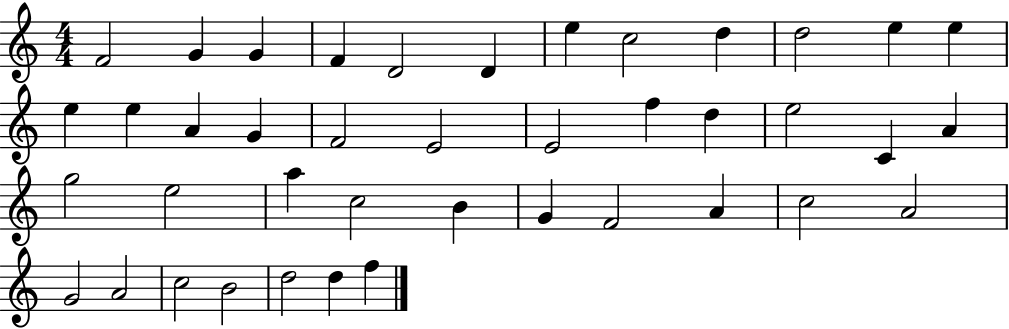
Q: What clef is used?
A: treble